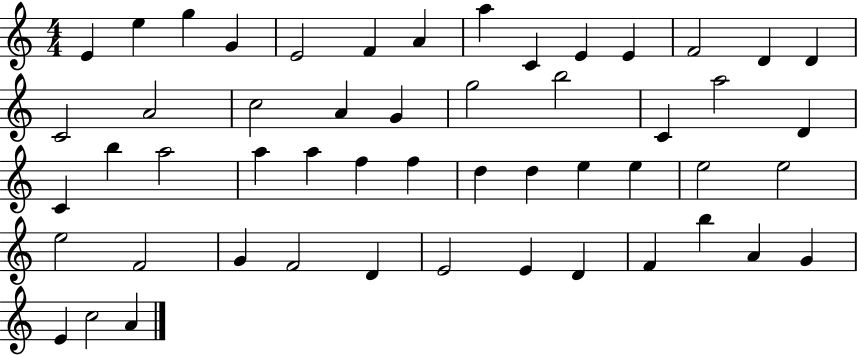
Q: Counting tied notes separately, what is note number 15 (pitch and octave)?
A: C4